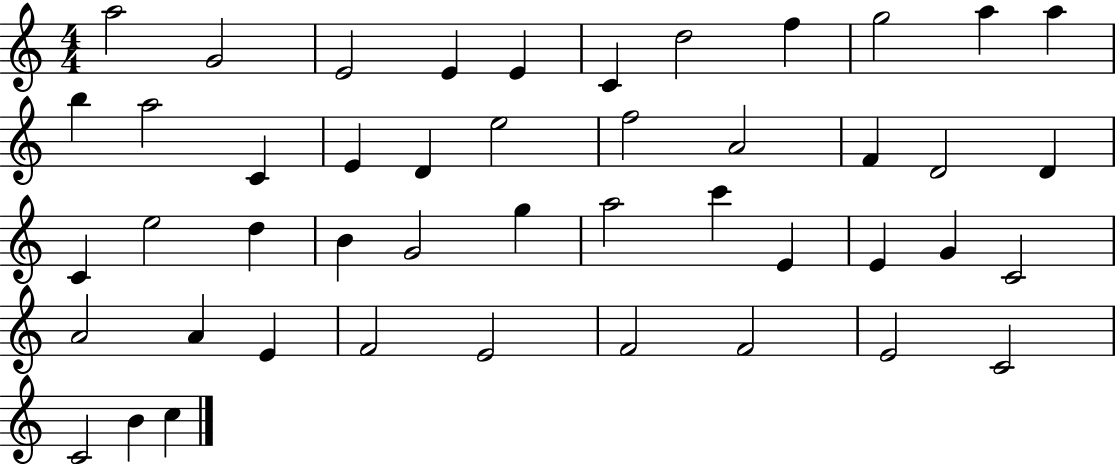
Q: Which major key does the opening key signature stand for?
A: C major